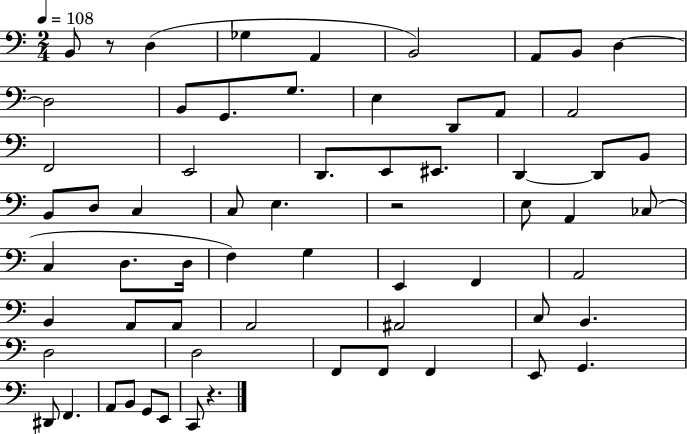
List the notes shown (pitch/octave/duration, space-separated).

B2/e R/e D3/q Gb3/q A2/q B2/h A2/e B2/e D3/q D3/h B2/e G2/e. G3/e. E3/q D2/e A2/e A2/h F2/h E2/h D2/e. E2/e E#2/e. D2/q D2/e B2/e B2/e D3/e C3/q C3/e E3/q. R/h E3/e A2/q Cb3/e C3/q D3/e. D3/s F3/q G3/q E2/q F2/q A2/h B2/q A2/e A2/e A2/h A#2/h C3/e B2/q. D3/h D3/h F2/e F2/e F2/q E2/e G2/q. D#2/e F2/q. A2/e B2/e G2/e E2/e C2/e R/q.